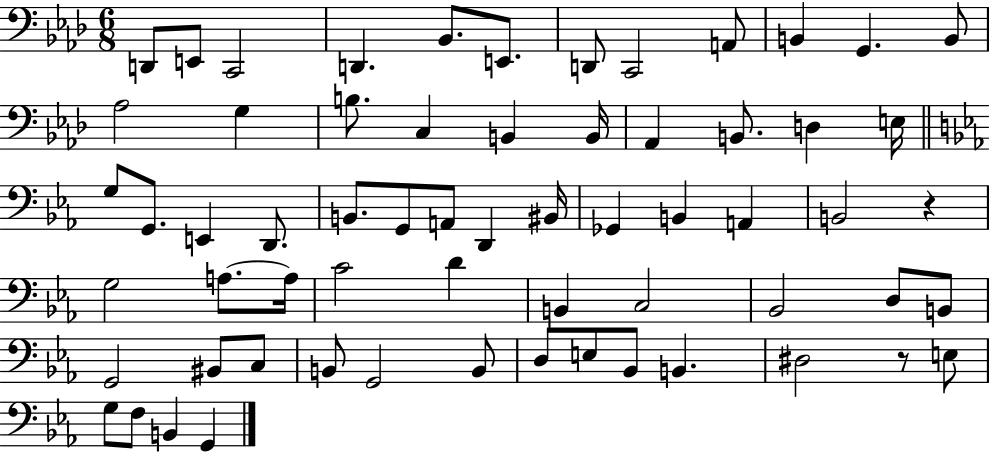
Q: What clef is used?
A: bass